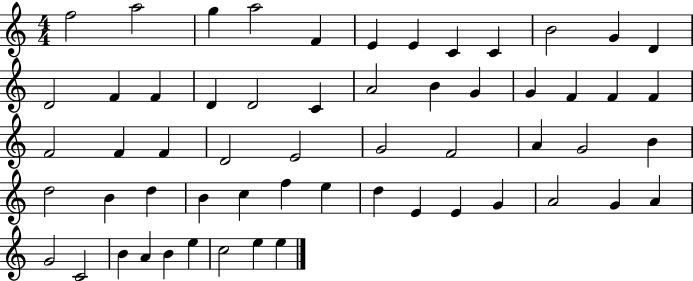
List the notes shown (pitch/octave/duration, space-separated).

F5/h A5/h G5/q A5/h F4/q E4/q E4/q C4/q C4/q B4/h G4/q D4/q D4/h F4/q F4/q D4/q D4/h C4/q A4/h B4/q G4/q G4/q F4/q F4/q F4/q F4/h F4/q F4/q D4/h E4/h G4/h F4/h A4/q G4/h B4/q D5/h B4/q D5/q B4/q C5/q F5/q E5/q D5/q E4/q E4/q G4/q A4/h G4/q A4/q G4/h C4/h B4/q A4/q B4/q E5/q C5/h E5/q E5/q